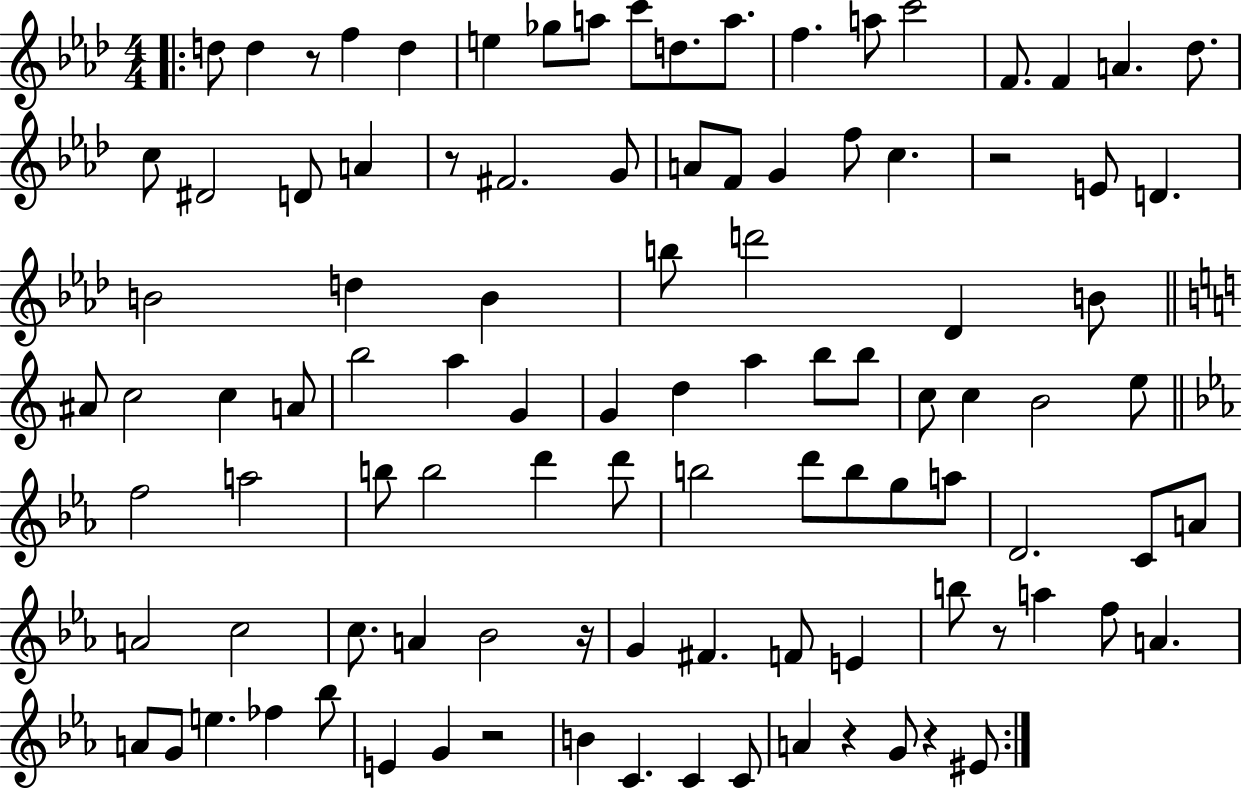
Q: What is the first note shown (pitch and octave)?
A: D5